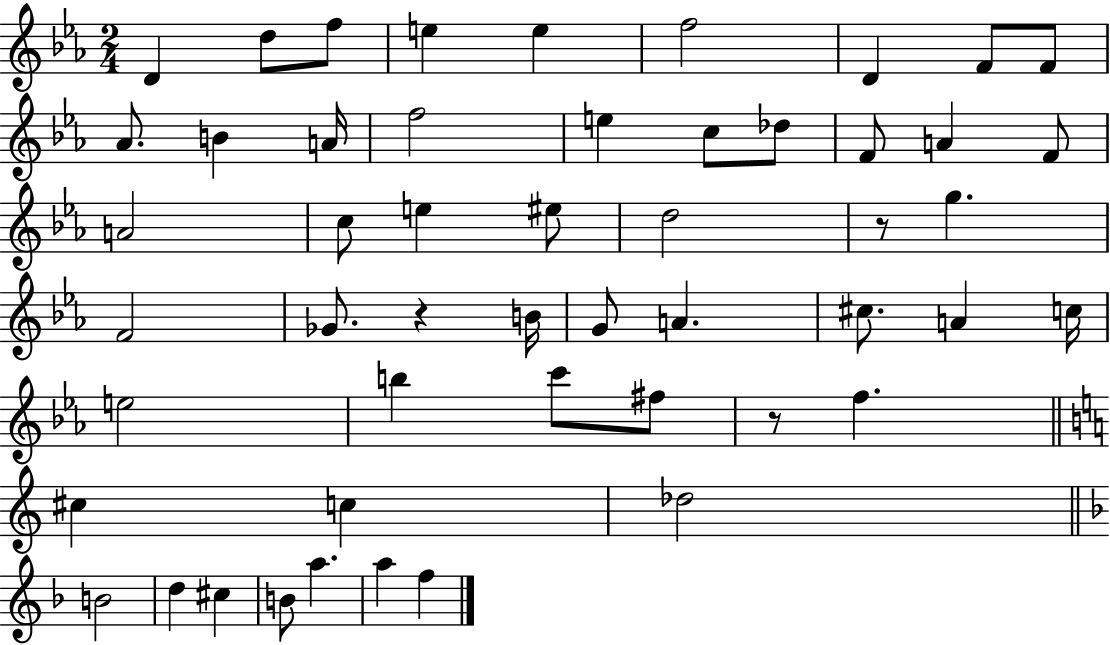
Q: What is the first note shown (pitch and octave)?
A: D4